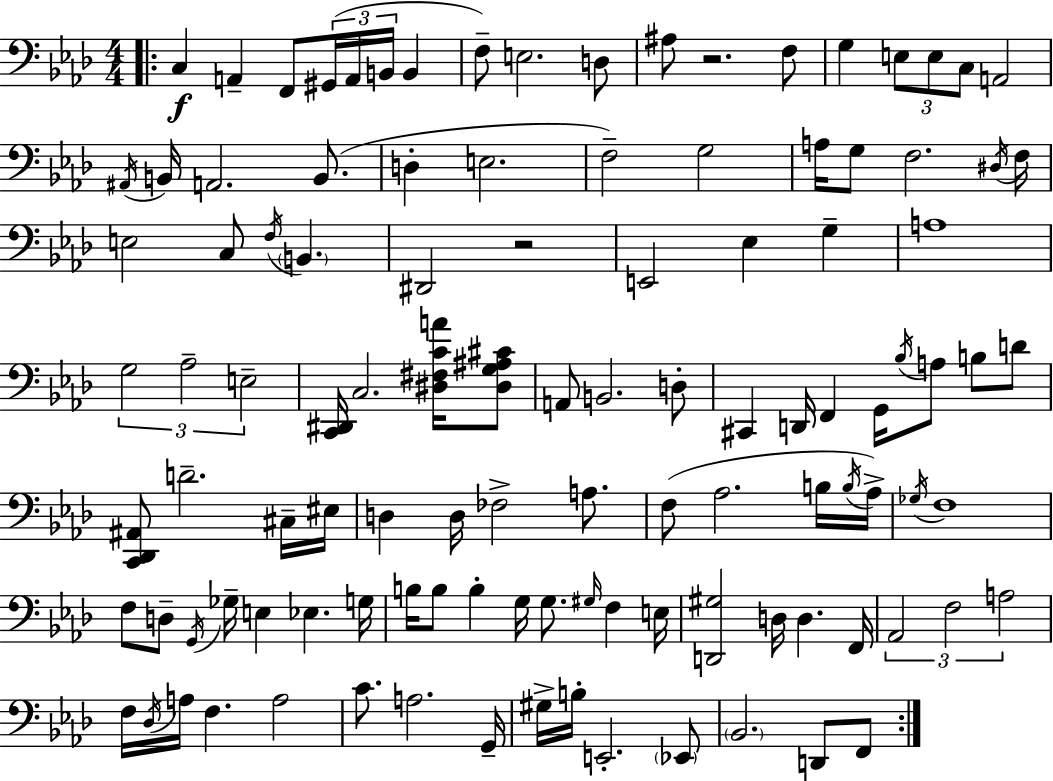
{
  \clef bass
  \numericTimeSignature
  \time 4/4
  \key aes \major
  \repeat volta 2 { \bar ".|:" c4\f a,4-- f,8 \tuplet 3/2 { gis,16( a,16 b,16 } b,4 | f8--) e2. d8 | ais8 r2. f8 | g4 \tuplet 3/2 { e8 e8 c8 } a,2 | \break \acciaccatura { ais,16 } b,16 a,2. b,8.( | d4-. e2. | f2--) g2 | a16 g8 f2. \acciaccatura { dis16 } f16 | \break e2 c8 \acciaccatura { f16 } \parenthesize b,4. | dis,2 r2 | e,2 ees4 g4-- | a1 | \break \tuplet 3/2 { g2 aes2-- e2-- } | <c, dis,>16 c2. <dis fis c' a'>16 <dis g ais cis'>8 | a,8 b,2. d8-. | cis,4 d,16 f,4 g,16 \acciaccatura { bes16 } a8 b8 d'8 | \break <c, des, ais,>8 d'2.-- cis16-- eis16 | d4 d16 fes2-> a8. | f8( aes2. b16 \acciaccatura { b16 }) aes16-> | \acciaccatura { ges16 } f1 | \break f8 d8-- \acciaccatura { g,16 } ges16-- e4 ees4. g16 | b16 b8 b4-. g16 g8. \grace { gis16 } f4 e16 | <d, gis>2 d16 d4. f,16 | \tuplet 3/2 { aes,2 f2 a2 } | \break f16 \acciaccatura { des16 } a16 f4. a2 | c'8. a2. g,16-- | gis16-> b16-. e,2.-. \parenthesize ees,8 | \parenthesize bes,2. d,8 f,8 | \break }
}